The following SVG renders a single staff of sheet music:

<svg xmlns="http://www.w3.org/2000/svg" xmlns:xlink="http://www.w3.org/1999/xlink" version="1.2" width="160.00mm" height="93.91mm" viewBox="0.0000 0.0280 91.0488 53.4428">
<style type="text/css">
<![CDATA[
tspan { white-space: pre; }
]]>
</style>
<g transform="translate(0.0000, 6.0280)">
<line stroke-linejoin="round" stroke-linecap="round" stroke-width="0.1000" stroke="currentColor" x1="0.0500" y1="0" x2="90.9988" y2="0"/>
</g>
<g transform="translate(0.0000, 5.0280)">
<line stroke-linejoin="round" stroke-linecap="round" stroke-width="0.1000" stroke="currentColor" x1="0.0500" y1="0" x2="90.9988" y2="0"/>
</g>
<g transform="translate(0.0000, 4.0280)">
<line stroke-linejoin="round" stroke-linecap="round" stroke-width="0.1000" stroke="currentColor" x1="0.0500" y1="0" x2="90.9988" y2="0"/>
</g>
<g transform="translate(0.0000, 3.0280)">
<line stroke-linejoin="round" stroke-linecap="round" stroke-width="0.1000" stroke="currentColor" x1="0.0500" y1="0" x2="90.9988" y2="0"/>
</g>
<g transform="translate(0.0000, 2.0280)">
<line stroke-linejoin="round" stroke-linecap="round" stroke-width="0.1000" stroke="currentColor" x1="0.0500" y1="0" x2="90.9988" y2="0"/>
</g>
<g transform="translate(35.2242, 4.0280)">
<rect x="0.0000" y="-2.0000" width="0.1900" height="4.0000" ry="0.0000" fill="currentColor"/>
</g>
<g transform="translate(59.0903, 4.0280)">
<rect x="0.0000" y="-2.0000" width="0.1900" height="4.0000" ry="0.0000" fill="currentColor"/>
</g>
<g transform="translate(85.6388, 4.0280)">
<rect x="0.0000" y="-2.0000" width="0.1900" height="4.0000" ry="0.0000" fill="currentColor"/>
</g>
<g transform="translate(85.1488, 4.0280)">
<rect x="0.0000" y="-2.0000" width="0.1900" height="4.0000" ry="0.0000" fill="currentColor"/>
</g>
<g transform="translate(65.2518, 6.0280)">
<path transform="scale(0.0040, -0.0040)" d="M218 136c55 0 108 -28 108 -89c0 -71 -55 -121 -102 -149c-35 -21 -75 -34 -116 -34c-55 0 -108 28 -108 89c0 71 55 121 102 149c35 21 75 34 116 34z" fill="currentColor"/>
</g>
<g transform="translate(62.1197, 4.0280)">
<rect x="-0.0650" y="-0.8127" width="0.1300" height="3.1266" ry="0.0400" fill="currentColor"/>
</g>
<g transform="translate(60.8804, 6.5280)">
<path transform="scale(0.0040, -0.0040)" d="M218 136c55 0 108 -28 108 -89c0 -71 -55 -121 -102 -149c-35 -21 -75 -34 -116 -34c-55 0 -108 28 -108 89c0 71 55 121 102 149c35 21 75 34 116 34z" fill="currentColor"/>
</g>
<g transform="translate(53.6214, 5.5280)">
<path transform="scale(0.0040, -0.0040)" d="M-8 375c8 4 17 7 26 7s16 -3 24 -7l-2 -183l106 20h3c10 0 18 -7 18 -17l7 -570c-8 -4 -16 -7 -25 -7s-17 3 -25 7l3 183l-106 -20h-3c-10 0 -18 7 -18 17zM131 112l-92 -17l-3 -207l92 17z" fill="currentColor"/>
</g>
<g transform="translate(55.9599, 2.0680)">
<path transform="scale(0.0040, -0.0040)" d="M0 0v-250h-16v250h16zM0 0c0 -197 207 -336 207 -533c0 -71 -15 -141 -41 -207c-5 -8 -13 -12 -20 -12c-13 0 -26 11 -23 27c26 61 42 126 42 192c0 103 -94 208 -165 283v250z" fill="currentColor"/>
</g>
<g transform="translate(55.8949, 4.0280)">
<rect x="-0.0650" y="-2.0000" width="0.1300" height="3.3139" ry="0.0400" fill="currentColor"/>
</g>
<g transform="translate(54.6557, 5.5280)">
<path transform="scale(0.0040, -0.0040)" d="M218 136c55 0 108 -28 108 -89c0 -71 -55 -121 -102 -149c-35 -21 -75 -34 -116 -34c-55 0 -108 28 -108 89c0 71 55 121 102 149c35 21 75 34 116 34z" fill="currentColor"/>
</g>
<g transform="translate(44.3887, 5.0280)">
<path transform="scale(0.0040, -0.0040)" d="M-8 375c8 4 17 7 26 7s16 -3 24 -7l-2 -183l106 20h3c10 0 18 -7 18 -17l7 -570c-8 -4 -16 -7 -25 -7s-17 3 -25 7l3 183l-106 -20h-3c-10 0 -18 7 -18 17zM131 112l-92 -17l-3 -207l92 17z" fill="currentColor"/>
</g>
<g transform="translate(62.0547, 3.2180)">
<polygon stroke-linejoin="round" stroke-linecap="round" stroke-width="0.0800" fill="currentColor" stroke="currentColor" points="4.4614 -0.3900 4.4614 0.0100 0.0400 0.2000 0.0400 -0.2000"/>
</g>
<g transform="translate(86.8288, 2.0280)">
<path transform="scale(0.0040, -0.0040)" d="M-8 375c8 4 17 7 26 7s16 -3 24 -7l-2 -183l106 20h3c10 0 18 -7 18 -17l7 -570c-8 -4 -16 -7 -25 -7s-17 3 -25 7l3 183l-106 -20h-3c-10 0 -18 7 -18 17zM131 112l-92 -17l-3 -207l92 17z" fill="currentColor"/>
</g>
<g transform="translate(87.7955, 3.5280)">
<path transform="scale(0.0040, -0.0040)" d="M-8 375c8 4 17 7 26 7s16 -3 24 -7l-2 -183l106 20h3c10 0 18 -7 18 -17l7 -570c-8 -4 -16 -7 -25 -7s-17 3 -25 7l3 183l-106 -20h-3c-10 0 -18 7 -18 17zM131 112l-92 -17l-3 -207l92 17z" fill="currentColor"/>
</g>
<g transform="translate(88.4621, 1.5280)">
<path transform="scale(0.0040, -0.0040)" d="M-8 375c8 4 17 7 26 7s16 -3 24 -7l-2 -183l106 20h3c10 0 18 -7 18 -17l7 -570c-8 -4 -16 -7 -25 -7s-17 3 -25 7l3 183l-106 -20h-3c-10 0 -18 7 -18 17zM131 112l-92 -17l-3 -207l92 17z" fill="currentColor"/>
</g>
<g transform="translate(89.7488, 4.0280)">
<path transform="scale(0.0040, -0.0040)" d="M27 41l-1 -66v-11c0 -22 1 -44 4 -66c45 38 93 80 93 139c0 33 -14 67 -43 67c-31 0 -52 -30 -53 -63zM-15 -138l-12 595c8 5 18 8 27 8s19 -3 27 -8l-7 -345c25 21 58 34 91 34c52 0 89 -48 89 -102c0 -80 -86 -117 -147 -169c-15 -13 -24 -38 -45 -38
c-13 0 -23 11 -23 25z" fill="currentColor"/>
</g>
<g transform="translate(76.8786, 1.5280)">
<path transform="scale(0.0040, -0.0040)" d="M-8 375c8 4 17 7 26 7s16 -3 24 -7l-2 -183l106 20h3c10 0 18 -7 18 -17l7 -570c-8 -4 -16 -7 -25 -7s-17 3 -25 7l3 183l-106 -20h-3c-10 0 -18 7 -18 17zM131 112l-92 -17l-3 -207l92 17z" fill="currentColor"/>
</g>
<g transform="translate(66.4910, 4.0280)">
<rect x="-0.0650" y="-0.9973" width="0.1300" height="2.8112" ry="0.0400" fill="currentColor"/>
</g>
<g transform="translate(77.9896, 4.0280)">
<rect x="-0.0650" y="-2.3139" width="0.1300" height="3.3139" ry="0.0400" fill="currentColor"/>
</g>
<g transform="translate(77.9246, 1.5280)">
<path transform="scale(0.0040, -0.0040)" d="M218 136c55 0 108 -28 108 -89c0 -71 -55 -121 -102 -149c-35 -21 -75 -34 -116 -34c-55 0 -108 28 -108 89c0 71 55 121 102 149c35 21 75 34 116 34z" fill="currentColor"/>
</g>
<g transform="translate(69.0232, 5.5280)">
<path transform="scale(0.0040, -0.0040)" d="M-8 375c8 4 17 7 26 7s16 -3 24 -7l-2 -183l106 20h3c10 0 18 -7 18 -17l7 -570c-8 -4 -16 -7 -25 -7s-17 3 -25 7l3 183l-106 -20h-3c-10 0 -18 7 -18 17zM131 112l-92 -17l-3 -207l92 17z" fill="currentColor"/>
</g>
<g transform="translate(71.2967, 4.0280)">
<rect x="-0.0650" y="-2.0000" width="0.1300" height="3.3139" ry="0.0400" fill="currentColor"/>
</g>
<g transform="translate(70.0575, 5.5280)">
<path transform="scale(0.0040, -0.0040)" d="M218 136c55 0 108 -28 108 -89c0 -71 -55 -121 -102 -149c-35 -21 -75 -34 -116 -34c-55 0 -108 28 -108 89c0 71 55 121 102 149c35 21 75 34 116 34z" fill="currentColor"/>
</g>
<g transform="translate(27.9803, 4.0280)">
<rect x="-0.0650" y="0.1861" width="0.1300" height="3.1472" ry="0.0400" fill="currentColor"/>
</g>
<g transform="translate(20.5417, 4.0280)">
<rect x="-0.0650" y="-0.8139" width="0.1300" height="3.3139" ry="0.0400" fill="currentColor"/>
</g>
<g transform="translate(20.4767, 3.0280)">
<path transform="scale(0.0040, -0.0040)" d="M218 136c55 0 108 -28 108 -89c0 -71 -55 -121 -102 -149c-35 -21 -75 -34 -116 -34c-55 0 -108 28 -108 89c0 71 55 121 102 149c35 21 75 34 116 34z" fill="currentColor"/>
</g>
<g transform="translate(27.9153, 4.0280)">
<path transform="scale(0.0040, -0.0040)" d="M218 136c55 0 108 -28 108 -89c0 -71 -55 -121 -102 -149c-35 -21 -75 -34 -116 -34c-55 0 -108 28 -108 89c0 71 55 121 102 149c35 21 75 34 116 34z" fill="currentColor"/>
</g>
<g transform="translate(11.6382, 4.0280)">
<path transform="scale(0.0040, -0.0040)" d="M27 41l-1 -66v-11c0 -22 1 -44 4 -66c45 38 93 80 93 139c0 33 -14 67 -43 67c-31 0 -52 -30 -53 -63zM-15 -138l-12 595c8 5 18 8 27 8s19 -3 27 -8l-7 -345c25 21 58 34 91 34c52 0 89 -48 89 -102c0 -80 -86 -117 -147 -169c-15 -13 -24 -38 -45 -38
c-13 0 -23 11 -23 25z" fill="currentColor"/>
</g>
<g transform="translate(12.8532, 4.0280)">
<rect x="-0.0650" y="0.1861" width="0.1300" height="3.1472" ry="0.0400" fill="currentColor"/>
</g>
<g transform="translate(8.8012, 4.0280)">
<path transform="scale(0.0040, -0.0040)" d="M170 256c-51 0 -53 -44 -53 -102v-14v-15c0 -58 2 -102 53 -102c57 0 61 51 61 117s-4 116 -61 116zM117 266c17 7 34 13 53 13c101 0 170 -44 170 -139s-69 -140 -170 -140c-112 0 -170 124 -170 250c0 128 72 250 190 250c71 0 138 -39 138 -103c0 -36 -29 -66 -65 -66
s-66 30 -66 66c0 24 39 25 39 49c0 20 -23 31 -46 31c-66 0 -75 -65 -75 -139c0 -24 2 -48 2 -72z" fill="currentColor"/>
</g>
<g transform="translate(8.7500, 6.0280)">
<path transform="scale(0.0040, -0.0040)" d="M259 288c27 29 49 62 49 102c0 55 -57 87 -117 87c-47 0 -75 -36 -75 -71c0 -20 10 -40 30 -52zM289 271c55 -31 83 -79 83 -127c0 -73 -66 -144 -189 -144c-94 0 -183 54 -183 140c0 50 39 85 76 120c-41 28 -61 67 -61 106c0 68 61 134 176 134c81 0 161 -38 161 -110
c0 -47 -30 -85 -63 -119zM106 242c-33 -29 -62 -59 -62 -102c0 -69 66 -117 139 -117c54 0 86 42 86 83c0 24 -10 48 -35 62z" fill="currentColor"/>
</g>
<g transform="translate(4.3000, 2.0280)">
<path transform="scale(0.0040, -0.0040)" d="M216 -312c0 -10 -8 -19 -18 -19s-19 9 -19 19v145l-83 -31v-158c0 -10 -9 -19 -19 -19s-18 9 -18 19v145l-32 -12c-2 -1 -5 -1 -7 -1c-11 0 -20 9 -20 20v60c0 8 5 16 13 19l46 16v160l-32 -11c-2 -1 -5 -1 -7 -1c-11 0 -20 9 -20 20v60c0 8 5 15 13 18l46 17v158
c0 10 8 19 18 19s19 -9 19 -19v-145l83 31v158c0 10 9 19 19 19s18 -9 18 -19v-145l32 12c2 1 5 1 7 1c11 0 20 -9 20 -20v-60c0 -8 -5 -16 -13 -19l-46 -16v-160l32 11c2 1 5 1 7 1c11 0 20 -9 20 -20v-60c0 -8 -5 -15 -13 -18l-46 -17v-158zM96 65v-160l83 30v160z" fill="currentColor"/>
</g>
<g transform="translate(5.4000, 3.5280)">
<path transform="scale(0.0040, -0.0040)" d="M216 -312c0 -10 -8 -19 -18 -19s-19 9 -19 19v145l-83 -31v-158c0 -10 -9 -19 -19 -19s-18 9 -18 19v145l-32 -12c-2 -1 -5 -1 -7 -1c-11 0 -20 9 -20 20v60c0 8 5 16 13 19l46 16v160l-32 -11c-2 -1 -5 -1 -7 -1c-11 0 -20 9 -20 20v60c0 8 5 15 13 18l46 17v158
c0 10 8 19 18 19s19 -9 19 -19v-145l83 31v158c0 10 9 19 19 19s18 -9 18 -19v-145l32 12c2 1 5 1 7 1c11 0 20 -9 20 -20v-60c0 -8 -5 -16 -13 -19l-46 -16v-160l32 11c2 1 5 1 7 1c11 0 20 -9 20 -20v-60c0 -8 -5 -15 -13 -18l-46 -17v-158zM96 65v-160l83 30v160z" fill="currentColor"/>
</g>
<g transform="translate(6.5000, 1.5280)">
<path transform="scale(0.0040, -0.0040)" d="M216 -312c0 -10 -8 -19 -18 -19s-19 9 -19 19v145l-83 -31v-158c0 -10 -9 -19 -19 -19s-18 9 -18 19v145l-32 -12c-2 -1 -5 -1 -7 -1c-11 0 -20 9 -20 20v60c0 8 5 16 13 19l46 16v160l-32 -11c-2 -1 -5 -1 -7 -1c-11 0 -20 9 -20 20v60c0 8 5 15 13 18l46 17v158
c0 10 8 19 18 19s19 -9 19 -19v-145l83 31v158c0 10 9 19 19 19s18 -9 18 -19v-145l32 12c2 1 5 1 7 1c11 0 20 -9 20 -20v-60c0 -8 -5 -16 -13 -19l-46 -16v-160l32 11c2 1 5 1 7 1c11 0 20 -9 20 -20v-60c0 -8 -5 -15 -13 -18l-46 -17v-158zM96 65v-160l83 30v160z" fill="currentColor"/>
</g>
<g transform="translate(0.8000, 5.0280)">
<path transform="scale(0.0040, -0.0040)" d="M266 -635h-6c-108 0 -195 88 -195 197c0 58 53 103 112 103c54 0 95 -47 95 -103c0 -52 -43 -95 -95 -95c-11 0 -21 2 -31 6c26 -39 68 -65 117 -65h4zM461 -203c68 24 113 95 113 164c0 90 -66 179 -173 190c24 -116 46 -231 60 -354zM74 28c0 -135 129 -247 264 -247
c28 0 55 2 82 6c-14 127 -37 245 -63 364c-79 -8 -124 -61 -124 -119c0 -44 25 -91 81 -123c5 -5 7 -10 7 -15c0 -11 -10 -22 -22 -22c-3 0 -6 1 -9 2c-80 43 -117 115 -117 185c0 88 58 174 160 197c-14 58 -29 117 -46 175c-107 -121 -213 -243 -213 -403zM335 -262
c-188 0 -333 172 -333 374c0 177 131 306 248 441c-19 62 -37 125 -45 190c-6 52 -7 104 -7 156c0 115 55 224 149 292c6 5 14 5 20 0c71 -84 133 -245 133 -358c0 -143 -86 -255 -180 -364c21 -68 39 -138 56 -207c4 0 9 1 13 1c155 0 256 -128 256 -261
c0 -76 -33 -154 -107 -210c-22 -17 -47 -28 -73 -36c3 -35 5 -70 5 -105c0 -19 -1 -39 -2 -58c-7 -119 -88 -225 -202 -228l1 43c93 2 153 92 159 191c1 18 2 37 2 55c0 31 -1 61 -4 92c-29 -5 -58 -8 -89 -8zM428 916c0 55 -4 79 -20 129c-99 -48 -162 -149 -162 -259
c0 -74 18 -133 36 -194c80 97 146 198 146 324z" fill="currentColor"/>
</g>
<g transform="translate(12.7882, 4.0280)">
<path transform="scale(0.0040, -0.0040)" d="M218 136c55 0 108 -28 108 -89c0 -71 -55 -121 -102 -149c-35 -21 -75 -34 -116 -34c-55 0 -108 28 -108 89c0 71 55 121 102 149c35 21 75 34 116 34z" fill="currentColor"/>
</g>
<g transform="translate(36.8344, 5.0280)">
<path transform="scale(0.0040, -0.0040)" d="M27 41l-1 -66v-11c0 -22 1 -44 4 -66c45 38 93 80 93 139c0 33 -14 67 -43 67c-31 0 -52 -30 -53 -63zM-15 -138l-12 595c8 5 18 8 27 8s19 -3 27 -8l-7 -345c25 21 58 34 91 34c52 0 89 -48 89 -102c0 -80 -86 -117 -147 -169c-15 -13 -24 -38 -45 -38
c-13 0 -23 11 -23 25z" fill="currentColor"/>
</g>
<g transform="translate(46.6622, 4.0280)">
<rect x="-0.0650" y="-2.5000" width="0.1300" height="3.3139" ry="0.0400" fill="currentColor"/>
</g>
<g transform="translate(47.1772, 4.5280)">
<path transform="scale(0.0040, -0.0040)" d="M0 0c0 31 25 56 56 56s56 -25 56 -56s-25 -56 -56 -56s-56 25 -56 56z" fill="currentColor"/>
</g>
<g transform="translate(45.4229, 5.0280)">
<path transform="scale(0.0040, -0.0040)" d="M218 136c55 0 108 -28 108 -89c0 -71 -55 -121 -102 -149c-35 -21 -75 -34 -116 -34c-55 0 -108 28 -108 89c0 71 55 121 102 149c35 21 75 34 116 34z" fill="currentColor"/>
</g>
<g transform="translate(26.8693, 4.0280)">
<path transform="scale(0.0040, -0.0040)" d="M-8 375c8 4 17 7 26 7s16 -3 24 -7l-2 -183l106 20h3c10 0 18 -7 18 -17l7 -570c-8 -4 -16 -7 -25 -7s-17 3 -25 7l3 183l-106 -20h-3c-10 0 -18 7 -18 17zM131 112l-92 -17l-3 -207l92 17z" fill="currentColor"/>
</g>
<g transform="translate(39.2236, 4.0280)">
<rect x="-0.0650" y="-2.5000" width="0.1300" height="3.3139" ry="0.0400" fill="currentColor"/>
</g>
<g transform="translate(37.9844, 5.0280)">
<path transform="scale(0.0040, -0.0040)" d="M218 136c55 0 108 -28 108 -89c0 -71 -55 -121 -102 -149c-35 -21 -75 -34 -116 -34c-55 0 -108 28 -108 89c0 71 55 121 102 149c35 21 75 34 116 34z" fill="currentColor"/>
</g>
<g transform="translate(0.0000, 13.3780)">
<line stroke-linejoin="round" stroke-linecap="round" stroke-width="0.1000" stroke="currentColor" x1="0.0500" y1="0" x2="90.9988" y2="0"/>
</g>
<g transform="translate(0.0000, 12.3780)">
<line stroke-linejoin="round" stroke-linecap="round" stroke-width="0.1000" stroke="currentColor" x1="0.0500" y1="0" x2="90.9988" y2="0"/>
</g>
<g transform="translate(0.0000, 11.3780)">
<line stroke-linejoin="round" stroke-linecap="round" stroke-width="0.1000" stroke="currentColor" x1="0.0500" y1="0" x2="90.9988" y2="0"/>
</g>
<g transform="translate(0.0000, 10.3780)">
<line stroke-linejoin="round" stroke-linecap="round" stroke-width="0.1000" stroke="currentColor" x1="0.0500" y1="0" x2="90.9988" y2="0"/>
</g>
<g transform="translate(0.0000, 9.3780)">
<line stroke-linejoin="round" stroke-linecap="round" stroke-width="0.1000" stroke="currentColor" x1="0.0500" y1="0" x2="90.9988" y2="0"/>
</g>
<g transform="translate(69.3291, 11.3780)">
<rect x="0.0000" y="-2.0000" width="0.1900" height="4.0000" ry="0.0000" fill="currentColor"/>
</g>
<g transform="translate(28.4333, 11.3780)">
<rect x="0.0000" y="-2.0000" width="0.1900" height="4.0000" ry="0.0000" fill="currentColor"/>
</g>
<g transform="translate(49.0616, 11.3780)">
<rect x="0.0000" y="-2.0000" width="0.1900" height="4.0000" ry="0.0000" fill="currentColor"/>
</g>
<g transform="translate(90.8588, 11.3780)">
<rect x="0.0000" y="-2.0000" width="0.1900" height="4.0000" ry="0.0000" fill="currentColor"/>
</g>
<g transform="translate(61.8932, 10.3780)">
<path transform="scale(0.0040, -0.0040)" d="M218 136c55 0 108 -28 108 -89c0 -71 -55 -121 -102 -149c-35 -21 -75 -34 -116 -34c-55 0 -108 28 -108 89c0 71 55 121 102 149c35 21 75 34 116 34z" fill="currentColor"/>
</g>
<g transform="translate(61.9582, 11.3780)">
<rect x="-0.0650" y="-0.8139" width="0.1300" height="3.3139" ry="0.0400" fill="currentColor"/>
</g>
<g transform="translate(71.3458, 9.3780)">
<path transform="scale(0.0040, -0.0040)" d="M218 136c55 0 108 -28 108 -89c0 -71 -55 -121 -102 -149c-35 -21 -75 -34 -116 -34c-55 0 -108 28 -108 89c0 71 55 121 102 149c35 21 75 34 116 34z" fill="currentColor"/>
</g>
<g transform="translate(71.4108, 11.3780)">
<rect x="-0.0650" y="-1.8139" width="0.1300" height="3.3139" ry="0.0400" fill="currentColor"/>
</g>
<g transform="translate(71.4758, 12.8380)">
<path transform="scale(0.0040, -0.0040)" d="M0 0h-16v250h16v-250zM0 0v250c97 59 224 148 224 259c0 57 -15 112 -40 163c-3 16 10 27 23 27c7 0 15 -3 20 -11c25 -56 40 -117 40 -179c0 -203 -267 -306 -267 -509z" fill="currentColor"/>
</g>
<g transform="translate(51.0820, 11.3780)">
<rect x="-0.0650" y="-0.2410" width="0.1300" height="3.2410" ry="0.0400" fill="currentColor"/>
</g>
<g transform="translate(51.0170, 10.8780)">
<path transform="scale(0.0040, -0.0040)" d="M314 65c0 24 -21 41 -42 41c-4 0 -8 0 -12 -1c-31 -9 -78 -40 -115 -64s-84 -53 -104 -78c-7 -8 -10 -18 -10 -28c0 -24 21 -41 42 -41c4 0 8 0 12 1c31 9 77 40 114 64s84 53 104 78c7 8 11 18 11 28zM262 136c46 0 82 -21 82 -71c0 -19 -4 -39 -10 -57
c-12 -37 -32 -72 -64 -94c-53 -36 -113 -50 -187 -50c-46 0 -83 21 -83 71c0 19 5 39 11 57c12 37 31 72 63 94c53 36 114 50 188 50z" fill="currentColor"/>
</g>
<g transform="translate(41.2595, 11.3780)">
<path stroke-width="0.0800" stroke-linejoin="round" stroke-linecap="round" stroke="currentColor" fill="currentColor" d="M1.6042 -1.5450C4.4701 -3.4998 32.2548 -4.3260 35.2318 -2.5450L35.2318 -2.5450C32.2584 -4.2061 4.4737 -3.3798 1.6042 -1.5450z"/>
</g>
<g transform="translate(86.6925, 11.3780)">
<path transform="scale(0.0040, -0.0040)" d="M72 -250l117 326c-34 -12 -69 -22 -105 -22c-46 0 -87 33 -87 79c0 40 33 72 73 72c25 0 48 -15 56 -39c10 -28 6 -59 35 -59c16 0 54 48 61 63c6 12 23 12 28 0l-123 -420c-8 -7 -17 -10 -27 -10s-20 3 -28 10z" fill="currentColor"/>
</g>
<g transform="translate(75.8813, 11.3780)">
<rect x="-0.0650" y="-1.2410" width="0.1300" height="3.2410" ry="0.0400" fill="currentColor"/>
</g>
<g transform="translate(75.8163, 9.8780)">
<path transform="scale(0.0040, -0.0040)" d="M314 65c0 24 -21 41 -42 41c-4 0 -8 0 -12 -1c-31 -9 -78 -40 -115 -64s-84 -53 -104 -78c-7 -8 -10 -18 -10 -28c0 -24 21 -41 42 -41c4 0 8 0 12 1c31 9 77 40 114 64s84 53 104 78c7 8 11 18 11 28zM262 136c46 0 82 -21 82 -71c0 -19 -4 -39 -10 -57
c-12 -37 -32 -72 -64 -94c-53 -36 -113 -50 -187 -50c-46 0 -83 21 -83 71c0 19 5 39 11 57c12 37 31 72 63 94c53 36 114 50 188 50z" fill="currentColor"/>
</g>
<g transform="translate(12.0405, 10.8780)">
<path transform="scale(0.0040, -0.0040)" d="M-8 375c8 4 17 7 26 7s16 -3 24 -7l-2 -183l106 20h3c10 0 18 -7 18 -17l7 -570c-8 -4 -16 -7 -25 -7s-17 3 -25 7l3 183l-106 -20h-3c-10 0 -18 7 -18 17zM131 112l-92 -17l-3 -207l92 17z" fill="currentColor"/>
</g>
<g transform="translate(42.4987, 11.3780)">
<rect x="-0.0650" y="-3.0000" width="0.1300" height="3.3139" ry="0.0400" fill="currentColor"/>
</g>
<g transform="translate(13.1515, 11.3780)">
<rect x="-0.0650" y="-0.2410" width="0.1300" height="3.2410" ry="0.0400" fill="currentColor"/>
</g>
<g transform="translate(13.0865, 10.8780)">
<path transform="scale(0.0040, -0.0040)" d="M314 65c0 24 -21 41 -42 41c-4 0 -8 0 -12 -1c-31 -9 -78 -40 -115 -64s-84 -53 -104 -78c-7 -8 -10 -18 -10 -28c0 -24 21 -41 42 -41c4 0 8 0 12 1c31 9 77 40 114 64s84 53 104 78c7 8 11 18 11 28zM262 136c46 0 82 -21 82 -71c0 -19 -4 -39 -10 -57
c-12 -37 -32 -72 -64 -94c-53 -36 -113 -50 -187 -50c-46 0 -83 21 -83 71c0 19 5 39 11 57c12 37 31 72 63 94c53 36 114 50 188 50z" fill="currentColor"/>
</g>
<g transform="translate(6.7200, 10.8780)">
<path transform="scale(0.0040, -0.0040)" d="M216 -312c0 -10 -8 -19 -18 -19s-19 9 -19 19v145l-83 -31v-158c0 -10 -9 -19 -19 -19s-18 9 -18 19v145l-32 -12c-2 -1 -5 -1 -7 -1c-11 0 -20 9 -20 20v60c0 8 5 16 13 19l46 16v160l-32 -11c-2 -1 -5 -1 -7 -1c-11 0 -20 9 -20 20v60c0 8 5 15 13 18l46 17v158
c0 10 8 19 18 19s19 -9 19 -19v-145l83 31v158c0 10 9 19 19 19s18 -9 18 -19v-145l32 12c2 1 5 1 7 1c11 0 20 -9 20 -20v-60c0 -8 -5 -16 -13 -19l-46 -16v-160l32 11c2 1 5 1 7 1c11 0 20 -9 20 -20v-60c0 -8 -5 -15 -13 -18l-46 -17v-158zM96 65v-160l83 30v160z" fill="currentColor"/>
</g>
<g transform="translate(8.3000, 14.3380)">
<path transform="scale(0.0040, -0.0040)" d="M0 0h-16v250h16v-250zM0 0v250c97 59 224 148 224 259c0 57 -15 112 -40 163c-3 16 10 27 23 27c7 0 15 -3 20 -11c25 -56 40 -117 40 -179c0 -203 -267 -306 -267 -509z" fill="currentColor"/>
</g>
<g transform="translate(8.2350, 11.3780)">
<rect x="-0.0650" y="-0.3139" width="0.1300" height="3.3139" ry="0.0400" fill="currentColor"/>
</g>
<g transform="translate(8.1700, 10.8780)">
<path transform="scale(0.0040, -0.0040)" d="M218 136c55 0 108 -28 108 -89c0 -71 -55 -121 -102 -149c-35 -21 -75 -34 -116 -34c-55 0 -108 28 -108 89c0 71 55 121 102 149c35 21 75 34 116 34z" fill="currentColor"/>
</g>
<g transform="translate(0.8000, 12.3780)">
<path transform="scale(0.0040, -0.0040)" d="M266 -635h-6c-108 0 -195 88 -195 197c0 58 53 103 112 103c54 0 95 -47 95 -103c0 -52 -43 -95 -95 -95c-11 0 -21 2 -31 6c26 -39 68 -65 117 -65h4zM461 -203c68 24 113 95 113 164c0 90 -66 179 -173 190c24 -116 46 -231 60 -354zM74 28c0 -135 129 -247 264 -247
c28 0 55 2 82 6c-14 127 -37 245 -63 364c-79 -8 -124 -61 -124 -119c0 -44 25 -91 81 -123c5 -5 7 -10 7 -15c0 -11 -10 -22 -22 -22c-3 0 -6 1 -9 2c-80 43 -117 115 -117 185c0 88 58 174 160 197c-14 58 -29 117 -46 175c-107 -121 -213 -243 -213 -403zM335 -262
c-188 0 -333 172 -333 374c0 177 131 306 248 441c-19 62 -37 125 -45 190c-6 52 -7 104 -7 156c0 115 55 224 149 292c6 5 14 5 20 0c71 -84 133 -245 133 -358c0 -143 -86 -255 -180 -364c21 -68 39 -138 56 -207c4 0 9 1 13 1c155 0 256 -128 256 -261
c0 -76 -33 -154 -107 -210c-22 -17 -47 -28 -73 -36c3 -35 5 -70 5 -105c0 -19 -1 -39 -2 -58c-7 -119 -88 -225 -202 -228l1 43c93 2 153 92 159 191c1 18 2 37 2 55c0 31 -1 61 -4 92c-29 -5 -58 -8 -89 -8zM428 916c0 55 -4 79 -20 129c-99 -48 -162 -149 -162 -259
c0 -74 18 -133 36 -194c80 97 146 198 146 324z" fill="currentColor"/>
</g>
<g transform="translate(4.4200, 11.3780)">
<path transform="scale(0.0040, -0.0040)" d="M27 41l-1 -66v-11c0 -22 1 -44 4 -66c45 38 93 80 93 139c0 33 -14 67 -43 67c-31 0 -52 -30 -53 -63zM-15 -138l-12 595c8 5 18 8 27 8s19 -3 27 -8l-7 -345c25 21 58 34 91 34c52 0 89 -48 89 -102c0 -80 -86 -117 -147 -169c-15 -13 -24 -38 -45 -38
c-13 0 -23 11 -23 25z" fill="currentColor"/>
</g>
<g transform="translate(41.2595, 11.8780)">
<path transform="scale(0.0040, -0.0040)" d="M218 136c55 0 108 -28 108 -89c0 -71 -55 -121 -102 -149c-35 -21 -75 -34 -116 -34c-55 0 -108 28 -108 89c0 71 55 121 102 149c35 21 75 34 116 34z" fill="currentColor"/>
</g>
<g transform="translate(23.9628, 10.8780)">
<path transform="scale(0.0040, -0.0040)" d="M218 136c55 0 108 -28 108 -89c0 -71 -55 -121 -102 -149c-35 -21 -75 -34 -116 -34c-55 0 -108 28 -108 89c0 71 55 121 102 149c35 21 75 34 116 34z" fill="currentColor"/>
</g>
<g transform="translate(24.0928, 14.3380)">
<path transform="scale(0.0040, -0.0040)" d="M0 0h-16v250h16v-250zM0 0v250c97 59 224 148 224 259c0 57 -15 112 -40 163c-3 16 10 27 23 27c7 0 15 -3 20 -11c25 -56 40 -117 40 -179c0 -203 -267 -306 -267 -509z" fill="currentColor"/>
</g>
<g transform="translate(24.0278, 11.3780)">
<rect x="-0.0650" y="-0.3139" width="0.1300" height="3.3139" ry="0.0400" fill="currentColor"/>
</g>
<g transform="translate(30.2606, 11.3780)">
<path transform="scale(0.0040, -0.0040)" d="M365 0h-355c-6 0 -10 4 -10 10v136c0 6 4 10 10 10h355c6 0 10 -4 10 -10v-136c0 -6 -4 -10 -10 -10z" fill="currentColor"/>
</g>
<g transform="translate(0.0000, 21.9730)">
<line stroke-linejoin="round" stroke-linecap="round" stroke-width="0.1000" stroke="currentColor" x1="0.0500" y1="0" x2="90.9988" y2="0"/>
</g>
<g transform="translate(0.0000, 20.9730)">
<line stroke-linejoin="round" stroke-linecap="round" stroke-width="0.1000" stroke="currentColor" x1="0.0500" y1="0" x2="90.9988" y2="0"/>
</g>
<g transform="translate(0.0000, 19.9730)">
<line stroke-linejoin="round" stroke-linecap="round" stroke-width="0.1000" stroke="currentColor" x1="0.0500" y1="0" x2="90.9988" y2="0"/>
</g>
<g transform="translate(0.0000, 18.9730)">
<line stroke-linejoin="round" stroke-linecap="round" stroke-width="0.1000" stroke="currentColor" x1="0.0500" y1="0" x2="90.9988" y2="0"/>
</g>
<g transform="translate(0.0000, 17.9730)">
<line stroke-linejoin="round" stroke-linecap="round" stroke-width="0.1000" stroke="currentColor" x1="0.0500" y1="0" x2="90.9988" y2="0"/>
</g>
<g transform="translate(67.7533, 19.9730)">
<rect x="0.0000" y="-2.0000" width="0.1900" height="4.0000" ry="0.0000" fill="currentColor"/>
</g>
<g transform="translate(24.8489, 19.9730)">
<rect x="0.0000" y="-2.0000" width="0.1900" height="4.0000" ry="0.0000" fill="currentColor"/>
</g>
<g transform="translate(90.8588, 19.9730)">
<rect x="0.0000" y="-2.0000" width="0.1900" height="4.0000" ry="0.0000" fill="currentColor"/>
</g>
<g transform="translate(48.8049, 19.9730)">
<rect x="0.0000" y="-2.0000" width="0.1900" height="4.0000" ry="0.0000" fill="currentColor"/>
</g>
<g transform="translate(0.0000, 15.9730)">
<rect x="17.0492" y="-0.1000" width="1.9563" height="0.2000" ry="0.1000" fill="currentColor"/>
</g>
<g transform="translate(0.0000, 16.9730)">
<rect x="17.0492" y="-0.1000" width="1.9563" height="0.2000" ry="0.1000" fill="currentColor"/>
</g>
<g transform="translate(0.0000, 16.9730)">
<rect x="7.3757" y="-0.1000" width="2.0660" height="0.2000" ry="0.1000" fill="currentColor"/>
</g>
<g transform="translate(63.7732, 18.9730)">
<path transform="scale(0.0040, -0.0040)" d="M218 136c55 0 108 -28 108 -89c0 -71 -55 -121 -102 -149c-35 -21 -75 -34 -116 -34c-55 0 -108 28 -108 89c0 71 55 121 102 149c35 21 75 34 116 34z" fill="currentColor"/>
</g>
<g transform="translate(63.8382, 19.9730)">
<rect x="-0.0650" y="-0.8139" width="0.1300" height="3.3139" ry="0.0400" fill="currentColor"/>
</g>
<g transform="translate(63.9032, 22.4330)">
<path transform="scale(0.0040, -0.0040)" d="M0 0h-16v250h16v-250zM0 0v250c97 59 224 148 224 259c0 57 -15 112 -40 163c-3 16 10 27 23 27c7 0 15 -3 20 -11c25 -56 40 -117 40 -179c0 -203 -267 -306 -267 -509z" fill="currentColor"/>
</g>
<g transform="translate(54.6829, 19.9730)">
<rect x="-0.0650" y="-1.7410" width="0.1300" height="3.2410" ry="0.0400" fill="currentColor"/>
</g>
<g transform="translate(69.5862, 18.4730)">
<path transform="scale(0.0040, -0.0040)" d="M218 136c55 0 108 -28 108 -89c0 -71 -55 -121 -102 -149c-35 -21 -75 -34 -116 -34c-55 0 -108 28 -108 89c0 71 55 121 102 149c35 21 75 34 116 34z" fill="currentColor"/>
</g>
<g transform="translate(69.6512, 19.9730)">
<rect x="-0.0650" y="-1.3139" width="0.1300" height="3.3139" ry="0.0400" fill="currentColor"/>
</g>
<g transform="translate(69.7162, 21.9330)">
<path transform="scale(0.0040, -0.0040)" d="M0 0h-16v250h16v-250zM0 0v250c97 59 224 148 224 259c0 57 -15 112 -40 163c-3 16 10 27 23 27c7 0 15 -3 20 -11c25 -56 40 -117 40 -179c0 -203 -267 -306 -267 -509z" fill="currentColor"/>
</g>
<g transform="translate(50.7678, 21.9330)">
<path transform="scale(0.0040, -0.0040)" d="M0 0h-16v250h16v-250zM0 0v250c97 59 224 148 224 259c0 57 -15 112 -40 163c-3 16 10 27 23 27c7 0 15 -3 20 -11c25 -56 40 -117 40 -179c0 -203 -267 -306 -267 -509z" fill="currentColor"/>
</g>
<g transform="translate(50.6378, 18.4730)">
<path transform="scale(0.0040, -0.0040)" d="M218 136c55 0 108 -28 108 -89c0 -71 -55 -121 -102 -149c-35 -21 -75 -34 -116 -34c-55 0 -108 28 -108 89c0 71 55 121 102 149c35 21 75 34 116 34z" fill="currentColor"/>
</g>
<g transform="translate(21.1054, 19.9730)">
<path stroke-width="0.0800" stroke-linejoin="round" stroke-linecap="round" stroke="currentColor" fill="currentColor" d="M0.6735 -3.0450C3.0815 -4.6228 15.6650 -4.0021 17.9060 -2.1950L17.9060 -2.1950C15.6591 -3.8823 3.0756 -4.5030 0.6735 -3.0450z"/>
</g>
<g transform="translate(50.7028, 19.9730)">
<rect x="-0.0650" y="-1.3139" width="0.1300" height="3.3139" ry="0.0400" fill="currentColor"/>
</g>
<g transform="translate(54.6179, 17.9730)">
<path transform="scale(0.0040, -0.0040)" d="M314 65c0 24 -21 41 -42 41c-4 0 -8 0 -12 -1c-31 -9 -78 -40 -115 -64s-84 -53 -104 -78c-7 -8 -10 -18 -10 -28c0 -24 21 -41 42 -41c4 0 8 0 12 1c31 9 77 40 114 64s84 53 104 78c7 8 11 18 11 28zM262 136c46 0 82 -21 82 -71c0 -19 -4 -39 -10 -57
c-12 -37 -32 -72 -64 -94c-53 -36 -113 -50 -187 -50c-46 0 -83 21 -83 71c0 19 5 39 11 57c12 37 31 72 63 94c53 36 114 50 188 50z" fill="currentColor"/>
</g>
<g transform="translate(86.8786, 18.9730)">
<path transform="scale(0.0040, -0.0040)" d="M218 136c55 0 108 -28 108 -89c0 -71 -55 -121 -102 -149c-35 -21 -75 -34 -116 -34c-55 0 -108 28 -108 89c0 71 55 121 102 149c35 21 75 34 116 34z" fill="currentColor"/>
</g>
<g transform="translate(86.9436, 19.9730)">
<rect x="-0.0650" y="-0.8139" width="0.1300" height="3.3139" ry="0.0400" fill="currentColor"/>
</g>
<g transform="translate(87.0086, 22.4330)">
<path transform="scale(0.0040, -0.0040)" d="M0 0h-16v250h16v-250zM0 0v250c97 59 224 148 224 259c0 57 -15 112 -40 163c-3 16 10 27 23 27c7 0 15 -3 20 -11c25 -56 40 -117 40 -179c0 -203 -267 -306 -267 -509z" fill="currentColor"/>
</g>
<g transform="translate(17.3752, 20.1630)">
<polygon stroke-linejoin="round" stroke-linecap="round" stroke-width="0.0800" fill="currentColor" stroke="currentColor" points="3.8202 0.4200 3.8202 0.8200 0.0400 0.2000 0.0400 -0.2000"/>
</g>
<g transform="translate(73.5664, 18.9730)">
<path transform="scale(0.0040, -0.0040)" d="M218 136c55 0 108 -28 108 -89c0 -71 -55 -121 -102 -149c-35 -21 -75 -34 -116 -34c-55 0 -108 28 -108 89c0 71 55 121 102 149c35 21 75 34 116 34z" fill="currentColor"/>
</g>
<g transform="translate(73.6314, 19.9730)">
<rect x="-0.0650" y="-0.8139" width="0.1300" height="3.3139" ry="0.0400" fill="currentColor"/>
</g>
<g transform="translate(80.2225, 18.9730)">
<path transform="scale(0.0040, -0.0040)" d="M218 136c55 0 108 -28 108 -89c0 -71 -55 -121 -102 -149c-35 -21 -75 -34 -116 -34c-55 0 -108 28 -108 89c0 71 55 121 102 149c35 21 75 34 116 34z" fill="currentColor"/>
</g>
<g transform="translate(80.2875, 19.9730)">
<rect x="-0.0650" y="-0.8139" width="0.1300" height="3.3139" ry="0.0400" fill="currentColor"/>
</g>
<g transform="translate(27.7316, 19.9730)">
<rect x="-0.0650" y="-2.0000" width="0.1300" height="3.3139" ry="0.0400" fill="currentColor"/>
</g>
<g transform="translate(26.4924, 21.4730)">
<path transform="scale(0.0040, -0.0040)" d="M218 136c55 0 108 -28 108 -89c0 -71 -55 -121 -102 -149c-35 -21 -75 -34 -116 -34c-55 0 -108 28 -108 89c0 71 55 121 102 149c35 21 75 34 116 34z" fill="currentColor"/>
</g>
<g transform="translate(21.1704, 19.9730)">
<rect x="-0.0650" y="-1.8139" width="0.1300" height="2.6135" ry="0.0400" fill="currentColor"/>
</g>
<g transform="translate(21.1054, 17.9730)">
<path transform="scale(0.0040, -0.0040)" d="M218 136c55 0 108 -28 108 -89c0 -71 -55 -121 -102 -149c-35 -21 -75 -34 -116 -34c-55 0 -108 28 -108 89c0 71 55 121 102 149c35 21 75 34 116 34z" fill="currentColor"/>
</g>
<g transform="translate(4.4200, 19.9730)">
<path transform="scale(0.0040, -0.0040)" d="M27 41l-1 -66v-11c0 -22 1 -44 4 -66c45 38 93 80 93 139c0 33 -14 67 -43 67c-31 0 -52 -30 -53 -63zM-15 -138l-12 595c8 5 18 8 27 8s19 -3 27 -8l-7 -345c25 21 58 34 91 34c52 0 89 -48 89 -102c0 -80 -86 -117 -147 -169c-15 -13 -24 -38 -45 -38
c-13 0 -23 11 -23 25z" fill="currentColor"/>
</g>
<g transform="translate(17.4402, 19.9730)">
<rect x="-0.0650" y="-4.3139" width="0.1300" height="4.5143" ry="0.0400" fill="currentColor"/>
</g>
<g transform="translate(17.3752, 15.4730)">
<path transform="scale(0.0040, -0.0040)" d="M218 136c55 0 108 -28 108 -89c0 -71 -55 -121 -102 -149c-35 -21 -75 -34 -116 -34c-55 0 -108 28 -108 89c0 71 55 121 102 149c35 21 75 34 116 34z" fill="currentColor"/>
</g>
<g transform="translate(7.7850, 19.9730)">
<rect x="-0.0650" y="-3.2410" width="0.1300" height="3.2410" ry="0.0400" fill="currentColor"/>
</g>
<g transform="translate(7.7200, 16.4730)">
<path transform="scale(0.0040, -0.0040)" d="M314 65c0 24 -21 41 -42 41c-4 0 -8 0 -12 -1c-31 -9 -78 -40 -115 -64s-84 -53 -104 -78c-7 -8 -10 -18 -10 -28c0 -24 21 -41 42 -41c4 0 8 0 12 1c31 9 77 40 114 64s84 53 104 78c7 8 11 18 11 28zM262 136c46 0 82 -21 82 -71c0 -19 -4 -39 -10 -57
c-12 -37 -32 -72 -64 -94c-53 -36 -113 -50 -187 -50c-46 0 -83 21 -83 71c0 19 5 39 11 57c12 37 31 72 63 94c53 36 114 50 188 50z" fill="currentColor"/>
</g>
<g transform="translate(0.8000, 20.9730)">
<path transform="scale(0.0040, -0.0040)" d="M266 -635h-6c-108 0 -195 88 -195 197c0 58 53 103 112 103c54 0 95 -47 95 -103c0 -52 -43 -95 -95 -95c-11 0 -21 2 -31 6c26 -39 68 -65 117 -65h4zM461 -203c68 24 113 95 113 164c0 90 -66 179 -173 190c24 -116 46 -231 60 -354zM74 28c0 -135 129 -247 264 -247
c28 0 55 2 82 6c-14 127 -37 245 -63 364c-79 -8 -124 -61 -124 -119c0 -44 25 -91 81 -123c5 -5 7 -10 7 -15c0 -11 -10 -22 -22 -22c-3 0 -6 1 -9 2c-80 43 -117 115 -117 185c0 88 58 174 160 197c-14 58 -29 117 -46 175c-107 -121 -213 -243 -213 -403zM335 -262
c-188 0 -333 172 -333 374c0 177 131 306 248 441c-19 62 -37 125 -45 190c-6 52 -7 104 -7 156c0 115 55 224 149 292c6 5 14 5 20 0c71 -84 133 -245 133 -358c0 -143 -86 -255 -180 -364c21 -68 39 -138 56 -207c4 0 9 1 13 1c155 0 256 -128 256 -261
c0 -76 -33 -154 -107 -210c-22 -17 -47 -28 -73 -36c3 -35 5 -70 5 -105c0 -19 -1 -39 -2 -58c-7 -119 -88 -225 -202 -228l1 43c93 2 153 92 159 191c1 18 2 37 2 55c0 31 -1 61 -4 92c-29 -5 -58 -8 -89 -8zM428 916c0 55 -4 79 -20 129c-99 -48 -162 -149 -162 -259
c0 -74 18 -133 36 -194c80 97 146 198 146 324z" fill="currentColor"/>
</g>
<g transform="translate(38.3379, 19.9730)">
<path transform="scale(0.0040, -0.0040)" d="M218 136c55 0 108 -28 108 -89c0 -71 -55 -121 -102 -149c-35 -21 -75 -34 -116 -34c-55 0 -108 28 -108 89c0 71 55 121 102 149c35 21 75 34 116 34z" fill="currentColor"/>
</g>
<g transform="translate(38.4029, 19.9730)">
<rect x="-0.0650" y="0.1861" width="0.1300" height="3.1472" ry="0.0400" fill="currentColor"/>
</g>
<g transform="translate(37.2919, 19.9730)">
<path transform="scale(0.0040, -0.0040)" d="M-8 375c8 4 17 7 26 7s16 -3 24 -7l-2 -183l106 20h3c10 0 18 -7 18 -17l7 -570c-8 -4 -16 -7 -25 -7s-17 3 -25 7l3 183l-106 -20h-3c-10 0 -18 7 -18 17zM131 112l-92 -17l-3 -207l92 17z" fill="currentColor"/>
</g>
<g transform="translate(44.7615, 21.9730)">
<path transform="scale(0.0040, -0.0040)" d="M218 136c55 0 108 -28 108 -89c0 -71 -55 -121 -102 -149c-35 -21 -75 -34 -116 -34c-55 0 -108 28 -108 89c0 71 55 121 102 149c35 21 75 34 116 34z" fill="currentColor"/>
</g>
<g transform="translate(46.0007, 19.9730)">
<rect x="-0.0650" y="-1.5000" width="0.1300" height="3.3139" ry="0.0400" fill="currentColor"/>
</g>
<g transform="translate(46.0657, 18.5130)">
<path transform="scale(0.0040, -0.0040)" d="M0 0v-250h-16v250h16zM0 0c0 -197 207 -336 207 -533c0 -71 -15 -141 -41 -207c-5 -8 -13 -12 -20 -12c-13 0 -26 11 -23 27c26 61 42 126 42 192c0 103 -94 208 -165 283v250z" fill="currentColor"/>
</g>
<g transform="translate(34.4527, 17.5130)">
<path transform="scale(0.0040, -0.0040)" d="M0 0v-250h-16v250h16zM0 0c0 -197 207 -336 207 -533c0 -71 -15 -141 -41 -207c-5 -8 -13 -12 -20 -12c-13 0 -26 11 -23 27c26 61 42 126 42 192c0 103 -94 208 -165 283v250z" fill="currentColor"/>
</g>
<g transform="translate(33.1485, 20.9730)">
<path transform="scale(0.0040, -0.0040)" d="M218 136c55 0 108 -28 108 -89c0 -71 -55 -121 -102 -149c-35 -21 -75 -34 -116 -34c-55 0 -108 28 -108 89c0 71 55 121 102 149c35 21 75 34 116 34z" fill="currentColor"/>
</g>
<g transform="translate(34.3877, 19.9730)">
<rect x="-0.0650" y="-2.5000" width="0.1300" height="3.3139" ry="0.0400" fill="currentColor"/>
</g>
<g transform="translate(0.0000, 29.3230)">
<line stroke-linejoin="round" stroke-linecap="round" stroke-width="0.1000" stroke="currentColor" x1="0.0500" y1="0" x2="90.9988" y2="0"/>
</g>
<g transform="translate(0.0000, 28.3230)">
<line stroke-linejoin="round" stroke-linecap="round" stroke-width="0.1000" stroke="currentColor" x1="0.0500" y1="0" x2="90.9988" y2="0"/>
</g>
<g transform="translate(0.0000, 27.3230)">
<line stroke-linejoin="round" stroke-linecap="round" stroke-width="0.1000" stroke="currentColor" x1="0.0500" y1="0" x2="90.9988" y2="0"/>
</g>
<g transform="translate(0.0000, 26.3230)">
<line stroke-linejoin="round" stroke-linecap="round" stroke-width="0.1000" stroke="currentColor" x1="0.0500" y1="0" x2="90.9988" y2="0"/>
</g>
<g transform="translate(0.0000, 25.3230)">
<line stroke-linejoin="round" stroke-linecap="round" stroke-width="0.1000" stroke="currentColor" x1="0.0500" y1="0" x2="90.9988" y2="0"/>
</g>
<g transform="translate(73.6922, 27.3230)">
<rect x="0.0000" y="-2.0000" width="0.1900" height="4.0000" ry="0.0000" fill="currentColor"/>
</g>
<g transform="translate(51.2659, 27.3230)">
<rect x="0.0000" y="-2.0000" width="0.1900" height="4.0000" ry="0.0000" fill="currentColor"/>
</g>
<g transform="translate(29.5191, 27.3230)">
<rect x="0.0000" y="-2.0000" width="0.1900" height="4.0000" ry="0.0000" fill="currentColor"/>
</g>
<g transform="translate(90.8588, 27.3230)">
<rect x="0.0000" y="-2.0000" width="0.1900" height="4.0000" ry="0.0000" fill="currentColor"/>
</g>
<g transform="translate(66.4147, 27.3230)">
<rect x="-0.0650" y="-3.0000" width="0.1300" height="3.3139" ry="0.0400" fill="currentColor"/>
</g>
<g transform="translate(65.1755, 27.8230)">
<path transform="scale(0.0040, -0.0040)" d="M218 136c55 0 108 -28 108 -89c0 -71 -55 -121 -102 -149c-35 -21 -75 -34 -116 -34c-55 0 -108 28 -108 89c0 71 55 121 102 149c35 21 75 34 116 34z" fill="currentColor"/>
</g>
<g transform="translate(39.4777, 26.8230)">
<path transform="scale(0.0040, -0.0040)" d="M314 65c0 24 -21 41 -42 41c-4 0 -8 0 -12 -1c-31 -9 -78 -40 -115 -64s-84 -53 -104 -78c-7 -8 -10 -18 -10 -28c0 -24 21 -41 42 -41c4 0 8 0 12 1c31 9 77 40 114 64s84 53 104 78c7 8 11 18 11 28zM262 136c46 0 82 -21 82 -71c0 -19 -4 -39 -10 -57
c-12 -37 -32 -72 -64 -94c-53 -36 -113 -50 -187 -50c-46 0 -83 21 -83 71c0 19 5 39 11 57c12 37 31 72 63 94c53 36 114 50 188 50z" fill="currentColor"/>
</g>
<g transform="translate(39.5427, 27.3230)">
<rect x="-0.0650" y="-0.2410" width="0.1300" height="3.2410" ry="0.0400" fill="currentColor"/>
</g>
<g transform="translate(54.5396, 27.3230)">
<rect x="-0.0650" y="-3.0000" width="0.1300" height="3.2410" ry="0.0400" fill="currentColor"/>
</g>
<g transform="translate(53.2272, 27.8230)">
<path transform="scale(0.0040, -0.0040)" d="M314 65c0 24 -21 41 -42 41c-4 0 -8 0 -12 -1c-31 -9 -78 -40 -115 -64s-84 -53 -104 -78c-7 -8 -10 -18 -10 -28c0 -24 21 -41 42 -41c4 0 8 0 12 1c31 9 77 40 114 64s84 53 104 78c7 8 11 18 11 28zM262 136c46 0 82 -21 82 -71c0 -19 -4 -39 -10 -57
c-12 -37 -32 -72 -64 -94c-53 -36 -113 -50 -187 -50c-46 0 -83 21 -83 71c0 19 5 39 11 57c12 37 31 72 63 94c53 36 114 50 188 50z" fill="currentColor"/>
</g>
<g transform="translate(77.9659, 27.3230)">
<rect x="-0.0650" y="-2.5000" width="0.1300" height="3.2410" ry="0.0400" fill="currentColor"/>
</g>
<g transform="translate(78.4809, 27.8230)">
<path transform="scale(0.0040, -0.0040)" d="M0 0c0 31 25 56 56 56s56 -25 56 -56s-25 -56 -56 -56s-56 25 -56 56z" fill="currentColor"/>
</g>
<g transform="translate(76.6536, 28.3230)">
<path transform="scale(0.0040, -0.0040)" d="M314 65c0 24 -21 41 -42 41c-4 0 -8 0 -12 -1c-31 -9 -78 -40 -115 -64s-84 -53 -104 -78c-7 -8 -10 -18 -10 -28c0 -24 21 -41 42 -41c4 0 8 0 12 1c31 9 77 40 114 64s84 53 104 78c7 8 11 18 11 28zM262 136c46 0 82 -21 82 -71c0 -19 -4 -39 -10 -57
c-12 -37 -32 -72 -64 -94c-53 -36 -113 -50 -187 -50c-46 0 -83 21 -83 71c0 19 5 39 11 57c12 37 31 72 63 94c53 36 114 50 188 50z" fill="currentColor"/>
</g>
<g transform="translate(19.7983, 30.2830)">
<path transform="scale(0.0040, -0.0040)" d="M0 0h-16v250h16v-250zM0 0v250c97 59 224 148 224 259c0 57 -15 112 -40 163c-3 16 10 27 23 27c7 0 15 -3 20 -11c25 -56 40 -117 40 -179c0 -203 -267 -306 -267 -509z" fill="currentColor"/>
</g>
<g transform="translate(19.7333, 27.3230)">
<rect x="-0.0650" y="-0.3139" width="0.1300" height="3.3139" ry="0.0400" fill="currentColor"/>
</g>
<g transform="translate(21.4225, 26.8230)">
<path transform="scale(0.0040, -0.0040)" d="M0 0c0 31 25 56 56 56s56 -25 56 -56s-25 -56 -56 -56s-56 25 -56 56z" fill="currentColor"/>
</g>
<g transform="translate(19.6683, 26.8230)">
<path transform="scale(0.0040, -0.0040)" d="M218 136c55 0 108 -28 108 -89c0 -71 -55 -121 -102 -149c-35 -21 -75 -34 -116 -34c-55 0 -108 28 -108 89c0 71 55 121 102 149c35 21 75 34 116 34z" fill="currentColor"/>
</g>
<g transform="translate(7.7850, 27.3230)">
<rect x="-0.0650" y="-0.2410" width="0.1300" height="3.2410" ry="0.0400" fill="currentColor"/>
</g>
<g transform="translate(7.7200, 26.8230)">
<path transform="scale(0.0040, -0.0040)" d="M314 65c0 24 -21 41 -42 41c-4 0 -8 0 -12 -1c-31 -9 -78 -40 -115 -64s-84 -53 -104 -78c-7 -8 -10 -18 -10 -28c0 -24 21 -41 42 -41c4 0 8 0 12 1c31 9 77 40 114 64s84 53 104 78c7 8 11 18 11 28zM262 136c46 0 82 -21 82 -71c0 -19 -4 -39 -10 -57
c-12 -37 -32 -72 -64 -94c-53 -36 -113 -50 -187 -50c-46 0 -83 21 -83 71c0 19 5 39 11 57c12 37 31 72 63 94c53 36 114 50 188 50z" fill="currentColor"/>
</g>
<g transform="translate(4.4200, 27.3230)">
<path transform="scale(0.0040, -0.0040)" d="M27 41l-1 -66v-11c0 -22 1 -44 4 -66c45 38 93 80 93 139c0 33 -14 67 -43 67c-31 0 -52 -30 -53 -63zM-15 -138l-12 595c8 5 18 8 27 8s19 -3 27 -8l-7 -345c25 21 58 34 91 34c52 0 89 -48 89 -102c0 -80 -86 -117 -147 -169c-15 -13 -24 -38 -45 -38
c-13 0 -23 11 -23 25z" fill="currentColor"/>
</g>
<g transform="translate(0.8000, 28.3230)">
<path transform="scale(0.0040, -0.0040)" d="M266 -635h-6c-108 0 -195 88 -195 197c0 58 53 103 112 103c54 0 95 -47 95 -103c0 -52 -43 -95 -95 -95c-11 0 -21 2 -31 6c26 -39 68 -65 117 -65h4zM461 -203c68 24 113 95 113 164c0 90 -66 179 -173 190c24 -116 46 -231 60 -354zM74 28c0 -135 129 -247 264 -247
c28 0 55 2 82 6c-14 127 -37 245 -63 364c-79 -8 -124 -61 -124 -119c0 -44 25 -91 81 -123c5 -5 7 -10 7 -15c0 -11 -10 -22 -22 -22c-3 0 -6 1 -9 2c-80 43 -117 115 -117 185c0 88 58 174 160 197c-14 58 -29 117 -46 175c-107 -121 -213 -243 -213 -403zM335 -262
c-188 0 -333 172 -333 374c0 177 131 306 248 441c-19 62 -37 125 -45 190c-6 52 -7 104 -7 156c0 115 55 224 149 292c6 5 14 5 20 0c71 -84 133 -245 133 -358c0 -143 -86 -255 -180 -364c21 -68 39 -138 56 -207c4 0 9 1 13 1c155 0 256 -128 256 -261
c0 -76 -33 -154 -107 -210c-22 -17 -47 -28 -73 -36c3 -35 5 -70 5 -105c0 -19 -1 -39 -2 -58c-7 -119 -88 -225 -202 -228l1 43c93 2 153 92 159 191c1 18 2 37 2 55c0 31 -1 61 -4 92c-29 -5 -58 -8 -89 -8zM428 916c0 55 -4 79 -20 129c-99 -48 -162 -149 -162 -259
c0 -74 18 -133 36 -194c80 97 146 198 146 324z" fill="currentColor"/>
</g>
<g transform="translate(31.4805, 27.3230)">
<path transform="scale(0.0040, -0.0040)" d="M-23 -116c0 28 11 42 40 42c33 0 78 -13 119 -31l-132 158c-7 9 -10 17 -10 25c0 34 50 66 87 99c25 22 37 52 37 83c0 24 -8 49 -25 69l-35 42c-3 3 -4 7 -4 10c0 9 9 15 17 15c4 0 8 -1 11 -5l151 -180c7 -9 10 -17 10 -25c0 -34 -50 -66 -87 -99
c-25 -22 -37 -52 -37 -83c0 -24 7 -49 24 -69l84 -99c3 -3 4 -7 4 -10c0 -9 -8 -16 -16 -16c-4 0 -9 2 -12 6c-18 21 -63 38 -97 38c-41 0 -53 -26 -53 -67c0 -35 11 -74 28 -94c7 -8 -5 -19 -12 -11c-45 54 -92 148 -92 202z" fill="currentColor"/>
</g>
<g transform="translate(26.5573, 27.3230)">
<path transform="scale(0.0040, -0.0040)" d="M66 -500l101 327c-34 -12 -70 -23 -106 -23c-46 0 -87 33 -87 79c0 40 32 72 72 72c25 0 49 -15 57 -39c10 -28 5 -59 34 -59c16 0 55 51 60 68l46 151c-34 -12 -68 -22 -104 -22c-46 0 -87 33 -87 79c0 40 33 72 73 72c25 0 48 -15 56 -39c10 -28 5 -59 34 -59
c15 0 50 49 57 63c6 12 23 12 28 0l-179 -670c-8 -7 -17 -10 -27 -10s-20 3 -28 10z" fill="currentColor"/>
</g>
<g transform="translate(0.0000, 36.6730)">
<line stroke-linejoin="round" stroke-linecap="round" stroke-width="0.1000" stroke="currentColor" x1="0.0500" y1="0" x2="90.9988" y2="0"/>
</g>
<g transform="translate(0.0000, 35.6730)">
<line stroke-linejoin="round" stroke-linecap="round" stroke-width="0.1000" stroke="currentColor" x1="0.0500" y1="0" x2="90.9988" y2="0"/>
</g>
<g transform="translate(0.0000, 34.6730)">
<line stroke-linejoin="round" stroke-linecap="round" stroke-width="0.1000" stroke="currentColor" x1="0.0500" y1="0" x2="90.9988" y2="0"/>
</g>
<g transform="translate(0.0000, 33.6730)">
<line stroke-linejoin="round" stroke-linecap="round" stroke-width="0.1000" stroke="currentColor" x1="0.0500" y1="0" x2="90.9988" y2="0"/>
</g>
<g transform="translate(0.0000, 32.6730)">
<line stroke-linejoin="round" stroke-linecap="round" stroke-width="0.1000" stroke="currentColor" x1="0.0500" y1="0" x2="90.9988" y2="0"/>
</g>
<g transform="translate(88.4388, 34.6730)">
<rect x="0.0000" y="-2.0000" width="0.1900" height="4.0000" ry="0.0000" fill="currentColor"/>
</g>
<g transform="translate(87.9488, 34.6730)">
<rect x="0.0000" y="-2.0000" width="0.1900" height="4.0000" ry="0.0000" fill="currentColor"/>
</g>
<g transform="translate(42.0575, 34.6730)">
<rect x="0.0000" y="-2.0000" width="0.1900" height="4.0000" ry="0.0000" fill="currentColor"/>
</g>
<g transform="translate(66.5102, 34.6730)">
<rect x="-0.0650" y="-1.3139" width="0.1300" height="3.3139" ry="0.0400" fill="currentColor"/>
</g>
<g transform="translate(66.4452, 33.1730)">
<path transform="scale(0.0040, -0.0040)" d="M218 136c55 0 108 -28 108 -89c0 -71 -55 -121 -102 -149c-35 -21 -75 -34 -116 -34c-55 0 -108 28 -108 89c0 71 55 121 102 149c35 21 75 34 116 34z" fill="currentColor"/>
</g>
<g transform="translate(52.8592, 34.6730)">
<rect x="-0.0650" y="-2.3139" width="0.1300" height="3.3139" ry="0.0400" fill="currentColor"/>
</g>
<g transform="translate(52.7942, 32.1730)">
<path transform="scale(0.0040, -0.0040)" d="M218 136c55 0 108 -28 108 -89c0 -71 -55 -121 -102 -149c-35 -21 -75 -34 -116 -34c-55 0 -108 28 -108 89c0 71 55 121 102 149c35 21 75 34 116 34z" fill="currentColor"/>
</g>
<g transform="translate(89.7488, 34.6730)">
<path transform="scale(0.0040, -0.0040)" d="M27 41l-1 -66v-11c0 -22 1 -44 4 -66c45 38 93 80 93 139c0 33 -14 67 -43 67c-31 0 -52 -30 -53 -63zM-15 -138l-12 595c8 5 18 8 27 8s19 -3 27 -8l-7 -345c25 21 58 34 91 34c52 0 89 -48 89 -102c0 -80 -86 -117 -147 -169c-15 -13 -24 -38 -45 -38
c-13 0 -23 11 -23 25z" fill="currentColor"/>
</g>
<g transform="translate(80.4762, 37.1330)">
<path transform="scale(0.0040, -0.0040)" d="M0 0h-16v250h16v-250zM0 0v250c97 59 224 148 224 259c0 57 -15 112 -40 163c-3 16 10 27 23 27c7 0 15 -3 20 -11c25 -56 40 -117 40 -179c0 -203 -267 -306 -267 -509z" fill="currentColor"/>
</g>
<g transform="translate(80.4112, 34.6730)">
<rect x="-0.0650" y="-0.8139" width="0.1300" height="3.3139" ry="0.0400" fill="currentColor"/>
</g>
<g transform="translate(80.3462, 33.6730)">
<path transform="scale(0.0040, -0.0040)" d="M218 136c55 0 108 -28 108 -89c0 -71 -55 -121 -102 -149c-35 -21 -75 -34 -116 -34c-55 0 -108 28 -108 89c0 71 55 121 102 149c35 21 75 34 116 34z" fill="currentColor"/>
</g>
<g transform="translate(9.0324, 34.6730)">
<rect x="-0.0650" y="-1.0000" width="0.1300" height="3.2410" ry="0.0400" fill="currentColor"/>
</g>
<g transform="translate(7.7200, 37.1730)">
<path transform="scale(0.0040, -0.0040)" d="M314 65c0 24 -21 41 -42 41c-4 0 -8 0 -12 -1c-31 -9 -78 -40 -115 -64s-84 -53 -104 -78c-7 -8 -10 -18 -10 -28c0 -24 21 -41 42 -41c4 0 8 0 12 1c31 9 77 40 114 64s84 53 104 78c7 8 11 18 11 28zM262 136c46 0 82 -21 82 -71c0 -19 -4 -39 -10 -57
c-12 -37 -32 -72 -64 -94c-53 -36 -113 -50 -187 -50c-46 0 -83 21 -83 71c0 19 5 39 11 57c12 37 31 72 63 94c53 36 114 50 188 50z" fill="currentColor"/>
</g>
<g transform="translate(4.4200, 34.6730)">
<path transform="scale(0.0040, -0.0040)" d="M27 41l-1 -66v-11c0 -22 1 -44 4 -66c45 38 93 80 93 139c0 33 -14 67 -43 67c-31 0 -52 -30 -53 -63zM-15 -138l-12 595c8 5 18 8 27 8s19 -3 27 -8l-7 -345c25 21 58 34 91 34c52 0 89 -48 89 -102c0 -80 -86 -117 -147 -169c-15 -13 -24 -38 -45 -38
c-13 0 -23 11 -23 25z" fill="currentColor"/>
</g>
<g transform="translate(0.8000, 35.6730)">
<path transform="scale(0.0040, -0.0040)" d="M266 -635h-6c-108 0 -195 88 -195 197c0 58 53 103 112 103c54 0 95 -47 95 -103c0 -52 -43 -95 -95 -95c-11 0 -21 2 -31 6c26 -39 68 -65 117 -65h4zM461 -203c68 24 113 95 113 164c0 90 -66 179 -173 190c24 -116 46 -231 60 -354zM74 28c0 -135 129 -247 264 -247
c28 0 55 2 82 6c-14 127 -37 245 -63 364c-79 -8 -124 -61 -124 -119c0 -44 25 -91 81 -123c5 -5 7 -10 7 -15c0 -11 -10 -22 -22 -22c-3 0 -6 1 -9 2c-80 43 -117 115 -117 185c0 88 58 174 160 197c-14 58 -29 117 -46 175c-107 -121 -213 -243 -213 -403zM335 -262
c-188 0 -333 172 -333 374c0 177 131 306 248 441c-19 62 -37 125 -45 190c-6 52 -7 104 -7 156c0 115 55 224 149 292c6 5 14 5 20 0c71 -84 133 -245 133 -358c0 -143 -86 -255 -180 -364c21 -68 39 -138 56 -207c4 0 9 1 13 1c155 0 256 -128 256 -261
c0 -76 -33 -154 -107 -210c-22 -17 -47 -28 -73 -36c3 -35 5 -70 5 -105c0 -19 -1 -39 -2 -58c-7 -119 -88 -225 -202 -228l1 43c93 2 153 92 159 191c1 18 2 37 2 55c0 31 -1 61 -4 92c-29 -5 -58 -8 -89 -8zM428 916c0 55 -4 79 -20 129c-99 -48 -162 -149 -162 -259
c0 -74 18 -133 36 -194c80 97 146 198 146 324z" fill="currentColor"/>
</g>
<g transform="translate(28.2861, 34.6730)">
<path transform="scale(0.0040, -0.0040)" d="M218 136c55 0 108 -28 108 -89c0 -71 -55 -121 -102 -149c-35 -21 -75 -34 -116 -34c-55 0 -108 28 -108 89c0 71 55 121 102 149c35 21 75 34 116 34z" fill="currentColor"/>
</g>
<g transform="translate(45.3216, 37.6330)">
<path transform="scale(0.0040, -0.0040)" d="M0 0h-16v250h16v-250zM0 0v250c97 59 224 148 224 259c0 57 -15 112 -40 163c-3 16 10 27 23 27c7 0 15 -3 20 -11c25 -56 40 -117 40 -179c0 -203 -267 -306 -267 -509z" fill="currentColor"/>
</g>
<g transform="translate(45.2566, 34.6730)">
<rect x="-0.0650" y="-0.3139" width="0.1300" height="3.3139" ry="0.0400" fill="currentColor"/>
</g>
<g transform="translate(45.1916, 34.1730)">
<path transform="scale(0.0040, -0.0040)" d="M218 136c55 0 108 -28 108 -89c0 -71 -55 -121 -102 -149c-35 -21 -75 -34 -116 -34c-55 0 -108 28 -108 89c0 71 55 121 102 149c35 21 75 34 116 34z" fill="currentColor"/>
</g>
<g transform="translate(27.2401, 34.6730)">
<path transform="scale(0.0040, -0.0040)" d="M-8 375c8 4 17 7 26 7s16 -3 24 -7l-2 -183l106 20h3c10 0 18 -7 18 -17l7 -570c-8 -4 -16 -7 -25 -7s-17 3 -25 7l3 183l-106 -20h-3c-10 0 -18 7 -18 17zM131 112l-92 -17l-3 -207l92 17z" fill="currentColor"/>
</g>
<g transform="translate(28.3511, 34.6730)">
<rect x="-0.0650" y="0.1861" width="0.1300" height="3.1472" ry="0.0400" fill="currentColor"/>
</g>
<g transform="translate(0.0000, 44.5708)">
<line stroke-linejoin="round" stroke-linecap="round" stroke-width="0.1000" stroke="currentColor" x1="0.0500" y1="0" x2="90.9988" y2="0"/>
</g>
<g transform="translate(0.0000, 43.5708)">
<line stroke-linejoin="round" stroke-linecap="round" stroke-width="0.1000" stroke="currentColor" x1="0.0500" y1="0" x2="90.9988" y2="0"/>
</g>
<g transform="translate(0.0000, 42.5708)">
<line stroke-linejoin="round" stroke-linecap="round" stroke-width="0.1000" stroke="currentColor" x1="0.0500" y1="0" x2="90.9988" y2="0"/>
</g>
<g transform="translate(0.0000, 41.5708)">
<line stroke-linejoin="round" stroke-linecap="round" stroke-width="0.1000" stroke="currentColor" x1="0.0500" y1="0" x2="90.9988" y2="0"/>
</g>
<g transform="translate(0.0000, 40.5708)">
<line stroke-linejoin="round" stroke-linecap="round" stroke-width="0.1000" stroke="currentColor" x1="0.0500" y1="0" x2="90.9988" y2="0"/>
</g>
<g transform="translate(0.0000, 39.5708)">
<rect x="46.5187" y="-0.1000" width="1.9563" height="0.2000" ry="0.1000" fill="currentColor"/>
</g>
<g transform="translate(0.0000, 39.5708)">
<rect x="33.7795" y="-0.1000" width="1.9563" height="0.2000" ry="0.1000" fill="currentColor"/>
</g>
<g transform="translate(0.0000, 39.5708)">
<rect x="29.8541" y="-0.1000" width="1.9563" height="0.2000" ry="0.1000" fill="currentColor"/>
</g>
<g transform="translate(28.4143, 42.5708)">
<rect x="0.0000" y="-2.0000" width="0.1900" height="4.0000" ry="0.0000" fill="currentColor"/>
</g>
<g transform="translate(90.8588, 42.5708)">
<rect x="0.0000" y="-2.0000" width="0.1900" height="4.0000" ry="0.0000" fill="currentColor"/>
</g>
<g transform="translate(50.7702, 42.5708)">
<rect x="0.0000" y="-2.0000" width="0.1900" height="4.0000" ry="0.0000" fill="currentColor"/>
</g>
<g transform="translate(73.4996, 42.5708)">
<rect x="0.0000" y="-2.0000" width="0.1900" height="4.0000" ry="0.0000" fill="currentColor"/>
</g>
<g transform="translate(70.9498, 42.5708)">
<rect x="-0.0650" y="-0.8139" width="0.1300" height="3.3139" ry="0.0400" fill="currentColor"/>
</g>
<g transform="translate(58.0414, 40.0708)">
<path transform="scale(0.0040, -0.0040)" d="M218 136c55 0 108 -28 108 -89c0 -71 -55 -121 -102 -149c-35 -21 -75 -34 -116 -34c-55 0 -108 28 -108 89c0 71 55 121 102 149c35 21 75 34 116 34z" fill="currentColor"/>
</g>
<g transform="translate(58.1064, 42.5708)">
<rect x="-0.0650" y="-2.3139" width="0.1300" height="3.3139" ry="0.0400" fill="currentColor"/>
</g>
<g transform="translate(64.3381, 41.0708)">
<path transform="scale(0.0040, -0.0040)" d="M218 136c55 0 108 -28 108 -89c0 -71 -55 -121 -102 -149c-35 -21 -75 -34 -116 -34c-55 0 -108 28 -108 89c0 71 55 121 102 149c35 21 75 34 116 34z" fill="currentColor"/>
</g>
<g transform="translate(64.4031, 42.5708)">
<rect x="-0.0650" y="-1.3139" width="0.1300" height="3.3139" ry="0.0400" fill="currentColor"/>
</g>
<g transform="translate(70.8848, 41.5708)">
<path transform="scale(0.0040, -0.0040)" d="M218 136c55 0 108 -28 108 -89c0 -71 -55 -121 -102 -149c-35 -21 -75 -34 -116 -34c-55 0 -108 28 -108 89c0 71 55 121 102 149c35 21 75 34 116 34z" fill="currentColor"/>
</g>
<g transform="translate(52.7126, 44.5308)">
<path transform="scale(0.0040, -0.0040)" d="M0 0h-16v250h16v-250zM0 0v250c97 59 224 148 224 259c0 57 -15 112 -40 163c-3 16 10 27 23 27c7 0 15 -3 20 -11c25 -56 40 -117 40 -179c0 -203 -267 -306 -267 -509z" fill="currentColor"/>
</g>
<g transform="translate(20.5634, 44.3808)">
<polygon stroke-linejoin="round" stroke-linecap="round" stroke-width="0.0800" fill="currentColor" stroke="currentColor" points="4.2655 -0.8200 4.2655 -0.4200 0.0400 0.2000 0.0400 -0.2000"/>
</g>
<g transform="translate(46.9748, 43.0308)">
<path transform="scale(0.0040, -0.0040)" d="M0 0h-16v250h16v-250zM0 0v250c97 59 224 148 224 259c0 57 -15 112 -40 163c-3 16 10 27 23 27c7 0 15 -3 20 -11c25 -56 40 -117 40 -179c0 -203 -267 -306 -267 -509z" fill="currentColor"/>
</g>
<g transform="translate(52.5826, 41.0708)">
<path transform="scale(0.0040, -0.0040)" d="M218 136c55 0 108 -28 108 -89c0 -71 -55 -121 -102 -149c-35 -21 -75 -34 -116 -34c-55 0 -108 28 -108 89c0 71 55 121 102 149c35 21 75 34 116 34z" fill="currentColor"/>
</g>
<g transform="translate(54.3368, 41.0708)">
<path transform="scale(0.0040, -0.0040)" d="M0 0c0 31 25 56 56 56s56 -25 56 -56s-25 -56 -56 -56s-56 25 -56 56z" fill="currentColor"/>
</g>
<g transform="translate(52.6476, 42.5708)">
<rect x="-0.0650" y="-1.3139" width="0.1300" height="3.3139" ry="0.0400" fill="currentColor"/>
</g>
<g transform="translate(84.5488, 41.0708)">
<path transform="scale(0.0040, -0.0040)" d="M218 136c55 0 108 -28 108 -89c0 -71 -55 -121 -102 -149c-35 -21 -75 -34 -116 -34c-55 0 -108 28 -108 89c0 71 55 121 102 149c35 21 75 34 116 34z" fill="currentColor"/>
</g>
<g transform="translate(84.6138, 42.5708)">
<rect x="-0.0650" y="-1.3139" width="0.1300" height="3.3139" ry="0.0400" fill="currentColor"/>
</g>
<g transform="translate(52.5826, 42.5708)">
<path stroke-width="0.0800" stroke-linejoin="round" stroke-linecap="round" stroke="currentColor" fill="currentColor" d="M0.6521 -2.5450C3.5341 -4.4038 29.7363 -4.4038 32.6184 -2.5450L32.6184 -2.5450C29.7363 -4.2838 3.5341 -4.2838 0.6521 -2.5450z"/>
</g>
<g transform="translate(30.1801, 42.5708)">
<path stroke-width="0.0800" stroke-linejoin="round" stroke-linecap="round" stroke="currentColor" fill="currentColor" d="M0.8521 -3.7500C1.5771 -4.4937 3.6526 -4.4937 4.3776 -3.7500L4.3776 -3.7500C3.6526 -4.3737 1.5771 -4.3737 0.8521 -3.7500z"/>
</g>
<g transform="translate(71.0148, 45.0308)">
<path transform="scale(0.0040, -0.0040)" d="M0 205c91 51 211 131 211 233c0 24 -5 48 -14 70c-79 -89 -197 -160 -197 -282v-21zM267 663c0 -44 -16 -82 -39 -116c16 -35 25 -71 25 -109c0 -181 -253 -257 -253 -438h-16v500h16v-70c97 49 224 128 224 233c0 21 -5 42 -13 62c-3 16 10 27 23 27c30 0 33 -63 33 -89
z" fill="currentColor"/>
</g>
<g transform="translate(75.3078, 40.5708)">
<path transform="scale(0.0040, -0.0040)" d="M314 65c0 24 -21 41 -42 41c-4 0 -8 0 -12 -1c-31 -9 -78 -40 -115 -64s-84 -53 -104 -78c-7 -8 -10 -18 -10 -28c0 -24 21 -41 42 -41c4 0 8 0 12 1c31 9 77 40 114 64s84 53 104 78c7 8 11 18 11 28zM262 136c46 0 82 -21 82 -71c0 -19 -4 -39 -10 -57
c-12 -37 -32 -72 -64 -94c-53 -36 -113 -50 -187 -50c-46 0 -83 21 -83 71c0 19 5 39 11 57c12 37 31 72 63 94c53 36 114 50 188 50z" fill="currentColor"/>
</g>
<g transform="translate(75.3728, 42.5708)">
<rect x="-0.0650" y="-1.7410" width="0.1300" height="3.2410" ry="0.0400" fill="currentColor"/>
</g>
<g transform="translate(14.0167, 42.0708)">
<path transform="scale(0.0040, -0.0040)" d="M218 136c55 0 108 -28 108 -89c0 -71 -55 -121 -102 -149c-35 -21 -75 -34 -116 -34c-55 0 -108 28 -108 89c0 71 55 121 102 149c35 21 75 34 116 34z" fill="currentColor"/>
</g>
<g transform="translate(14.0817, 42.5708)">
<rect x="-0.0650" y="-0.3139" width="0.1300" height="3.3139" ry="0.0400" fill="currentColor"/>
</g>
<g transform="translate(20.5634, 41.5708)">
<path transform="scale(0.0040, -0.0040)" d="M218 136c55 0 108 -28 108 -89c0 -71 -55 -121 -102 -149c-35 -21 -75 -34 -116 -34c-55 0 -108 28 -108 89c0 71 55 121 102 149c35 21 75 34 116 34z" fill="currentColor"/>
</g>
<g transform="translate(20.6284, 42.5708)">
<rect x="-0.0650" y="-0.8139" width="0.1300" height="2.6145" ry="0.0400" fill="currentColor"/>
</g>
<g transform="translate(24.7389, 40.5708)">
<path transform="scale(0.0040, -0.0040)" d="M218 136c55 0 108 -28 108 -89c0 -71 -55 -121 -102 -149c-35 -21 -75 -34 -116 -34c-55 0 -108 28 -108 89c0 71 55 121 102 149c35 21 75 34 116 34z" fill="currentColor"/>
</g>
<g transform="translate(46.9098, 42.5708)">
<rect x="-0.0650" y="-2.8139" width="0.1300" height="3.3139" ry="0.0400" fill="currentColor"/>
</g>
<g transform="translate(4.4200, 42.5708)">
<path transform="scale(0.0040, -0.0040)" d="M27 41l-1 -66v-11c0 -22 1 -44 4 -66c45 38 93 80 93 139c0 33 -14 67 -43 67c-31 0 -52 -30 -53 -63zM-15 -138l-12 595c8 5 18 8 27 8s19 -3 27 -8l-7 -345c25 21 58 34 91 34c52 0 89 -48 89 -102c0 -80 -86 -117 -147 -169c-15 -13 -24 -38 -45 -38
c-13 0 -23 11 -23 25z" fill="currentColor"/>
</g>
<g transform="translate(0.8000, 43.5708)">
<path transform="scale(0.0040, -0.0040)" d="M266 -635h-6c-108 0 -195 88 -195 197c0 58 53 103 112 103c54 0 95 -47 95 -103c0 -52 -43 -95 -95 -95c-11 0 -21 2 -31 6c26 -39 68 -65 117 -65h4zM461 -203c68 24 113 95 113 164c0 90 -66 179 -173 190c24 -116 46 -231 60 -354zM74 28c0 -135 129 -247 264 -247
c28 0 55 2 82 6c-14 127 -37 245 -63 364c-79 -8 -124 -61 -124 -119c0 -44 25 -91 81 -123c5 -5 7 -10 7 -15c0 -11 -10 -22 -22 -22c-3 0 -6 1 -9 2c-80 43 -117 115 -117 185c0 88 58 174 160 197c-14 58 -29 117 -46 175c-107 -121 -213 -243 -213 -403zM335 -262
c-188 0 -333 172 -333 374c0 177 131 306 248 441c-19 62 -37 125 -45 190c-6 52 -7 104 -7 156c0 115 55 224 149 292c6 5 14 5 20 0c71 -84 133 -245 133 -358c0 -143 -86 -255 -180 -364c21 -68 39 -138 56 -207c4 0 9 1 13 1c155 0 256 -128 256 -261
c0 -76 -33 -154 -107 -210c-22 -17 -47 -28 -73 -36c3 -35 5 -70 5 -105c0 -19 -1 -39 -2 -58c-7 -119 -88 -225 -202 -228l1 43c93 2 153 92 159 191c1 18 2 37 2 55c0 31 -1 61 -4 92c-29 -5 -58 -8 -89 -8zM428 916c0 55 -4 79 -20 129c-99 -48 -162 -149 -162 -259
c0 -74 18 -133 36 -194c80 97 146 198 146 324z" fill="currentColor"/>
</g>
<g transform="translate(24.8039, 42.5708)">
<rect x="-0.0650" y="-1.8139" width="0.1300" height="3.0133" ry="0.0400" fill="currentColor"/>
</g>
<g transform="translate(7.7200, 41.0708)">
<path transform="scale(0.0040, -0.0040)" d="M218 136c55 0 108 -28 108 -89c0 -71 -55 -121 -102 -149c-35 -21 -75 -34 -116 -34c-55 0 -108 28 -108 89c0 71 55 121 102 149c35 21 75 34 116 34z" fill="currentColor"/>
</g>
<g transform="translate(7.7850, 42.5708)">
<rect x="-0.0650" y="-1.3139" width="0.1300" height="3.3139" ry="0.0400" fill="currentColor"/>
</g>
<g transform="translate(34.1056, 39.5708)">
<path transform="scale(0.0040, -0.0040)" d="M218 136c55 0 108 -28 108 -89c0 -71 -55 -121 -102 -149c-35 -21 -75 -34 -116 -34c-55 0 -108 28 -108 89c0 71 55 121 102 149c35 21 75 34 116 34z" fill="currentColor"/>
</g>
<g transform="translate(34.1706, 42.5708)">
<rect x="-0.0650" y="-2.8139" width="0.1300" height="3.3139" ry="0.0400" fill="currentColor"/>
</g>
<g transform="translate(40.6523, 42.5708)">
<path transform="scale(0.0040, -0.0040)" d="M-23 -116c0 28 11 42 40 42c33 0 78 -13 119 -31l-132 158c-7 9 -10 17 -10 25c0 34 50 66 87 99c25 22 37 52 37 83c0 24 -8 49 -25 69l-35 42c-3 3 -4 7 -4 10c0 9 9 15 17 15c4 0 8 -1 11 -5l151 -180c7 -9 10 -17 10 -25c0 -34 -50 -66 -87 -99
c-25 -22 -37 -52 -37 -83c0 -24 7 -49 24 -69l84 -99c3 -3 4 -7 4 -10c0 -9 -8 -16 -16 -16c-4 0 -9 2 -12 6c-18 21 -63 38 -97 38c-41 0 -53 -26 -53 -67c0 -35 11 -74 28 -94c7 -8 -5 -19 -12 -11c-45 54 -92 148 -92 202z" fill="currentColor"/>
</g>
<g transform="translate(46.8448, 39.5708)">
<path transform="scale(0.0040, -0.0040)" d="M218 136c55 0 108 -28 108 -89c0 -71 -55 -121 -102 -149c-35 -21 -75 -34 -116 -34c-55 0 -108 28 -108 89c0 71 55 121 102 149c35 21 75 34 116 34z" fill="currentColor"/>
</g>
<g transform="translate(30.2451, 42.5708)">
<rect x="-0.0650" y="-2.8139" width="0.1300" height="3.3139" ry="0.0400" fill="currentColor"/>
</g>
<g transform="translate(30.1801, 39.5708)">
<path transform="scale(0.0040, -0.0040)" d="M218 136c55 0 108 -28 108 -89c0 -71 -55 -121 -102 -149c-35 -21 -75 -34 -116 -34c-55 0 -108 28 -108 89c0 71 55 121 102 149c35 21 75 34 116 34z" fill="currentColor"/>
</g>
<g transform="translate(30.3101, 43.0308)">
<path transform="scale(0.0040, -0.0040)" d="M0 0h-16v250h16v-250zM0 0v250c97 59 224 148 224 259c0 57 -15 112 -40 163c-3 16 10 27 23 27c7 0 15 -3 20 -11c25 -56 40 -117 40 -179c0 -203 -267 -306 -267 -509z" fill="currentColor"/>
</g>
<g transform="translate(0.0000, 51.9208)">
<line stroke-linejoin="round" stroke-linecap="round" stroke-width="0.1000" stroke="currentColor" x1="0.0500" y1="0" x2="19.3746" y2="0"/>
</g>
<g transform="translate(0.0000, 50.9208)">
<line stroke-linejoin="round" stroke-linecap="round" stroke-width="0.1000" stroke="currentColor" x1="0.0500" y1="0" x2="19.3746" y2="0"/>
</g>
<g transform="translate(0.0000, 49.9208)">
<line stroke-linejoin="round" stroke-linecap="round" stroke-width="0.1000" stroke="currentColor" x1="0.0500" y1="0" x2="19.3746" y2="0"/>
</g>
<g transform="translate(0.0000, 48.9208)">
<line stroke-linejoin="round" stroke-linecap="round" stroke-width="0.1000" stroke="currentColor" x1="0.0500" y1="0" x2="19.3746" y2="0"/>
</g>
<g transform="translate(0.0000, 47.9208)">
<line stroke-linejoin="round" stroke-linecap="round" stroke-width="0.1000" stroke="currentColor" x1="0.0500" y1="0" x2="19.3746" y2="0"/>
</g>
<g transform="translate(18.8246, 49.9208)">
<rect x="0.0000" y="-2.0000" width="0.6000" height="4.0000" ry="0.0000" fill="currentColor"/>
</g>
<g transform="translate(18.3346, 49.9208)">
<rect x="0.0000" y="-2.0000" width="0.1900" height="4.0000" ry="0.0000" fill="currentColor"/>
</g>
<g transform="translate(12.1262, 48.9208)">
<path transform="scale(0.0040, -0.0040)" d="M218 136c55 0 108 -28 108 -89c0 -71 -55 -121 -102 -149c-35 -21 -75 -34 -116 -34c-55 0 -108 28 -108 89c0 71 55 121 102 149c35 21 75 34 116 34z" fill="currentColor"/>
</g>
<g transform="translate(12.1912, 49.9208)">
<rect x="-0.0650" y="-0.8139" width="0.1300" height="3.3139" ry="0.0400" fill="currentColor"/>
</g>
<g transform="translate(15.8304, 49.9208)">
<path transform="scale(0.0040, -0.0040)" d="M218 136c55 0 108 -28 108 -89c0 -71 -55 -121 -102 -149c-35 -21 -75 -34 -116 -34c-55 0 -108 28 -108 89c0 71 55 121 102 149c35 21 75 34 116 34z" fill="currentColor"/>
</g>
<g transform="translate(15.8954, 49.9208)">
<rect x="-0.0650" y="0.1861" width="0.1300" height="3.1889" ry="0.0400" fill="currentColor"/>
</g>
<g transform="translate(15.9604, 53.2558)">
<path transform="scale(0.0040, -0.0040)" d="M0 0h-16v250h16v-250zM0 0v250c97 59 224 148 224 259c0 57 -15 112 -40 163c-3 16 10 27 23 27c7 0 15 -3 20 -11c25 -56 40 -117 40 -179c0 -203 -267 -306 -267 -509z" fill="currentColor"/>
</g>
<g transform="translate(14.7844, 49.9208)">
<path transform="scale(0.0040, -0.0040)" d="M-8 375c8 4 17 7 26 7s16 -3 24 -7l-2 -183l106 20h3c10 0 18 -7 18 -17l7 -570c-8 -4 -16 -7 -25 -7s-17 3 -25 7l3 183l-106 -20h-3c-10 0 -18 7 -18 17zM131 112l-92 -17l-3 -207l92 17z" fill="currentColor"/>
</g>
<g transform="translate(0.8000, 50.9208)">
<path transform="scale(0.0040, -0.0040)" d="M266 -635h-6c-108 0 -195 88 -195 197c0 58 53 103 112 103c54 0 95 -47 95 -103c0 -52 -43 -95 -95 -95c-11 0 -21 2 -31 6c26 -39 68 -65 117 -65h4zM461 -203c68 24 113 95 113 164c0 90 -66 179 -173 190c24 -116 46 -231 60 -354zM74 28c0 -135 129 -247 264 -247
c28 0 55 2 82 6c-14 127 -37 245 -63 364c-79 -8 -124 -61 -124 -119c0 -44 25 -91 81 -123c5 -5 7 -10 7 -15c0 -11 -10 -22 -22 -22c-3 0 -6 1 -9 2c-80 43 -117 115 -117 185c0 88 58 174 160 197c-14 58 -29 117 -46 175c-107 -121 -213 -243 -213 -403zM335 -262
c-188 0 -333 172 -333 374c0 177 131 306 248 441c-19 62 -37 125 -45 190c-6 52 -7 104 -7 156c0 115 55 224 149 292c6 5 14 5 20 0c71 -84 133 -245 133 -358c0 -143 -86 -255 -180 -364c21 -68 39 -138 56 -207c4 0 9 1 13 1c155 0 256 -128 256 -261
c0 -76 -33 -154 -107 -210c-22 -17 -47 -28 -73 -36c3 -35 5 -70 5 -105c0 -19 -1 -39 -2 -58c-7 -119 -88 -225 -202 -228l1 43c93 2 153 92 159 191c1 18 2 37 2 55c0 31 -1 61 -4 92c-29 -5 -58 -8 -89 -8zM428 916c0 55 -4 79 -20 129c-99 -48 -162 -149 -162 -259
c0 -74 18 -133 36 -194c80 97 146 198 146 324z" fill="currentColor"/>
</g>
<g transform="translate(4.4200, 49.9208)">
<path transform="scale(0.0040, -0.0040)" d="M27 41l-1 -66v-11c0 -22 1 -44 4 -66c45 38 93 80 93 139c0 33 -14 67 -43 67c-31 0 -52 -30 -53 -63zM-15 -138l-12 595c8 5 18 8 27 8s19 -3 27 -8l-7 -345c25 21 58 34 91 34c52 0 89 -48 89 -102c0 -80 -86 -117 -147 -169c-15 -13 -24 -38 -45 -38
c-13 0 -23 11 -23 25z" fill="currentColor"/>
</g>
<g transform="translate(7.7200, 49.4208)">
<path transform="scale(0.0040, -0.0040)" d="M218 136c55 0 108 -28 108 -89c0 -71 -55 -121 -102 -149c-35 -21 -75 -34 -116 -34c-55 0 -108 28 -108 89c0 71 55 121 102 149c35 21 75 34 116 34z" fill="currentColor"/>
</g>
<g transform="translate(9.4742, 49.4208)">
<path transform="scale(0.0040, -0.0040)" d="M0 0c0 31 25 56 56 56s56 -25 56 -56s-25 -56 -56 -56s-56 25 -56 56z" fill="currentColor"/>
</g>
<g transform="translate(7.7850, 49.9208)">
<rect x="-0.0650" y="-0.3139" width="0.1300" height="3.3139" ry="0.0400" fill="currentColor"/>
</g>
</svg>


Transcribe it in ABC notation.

X:1
T:
M:6/8
L:1/8
K:A
_B2 d2 =B2 | _G2 =G3 =F | D E =F2 =g2 ||
K:F
^c =c4 =c | z4 (A2 | c4 d2 | f e4) z |
b4 d' (f | F2 G =B2) E | e f4 d | e d2 d2 d |
c4 c3/2 z/2 | z2 c4 | A4 A2 | G6 |
D4 =B2 | c g2 e2 d ||
K:Dm
e2 c2 d f | a- a2 z2 a | (e3/2 g2 e2 d/2 | f4 e2) |
c3 d2 =B |]